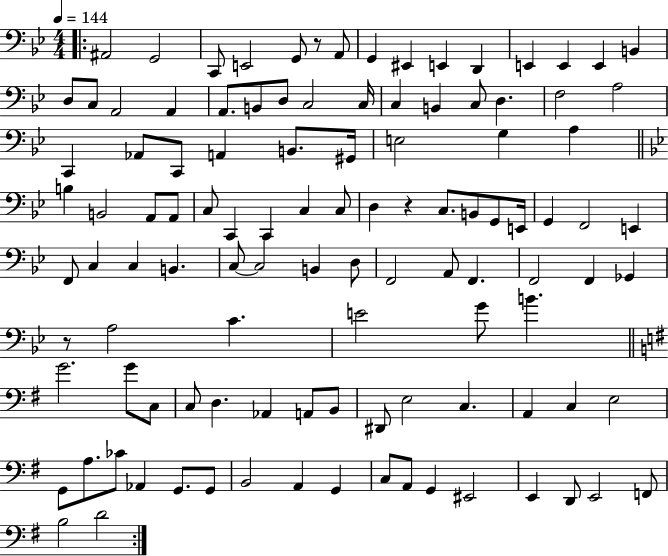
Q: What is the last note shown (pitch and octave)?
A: D4